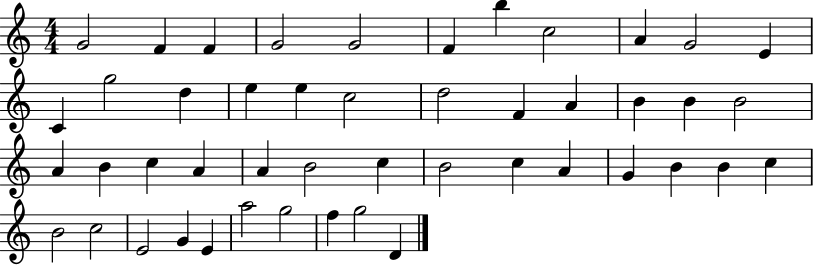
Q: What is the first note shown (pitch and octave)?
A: G4